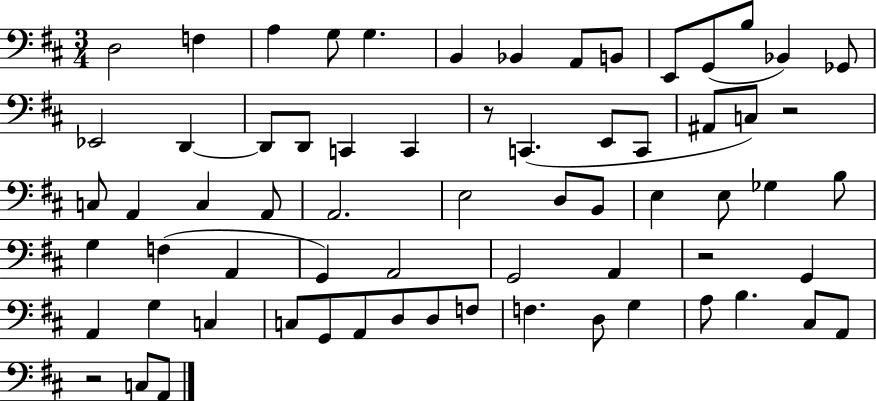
{
  \clef bass
  \numericTimeSignature
  \time 3/4
  \key d \major
  d2 f4 | a4 g8 g4. | b,4 bes,4 a,8 b,8 | e,8 g,8( b8 bes,4) ges,8 | \break ees,2 d,4~ | d,8 d,8 c,4 c,4 | r8 c,4.( e,8 c,8 | ais,8 c8) r2 | \break c8 a,4 c4 a,8 | a,2. | e2 d8 b,8 | e4 e8 ges4 b8 | \break g4 f4( a,4 | g,4) a,2 | g,2 a,4 | r2 g,4 | \break a,4 g4 c4 | c8 g,8 a,8 d8 d8 f8 | f4. d8 g4 | a8 b4. cis8 a,8 | \break r2 c8 a,8 | \bar "|."
}